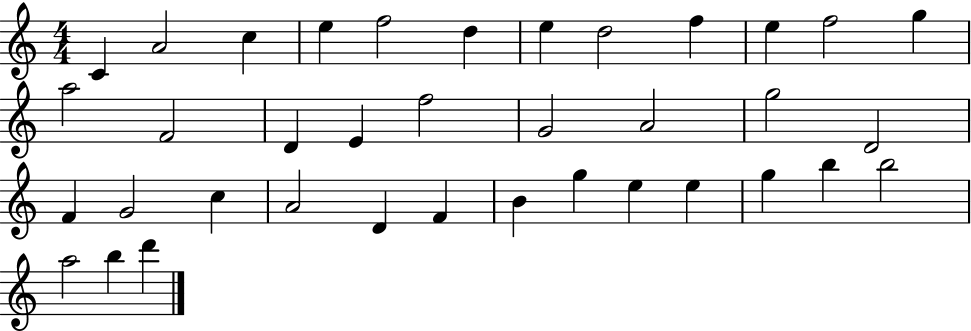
X:1
T:
M:4/4
L:1/8
K:C
C2 A4 c2 | e2 f4 d2 | e2 d4 f2 | e2 f4 g2 |
a4 F4 | D2 E2 f4 | G4 A4 | g4 D4 |
F2 G4 c2 | A4 D2 F2 | B2 g2 e2 e2 | g2 b2 b4 |
a4 b2 d'2 |]